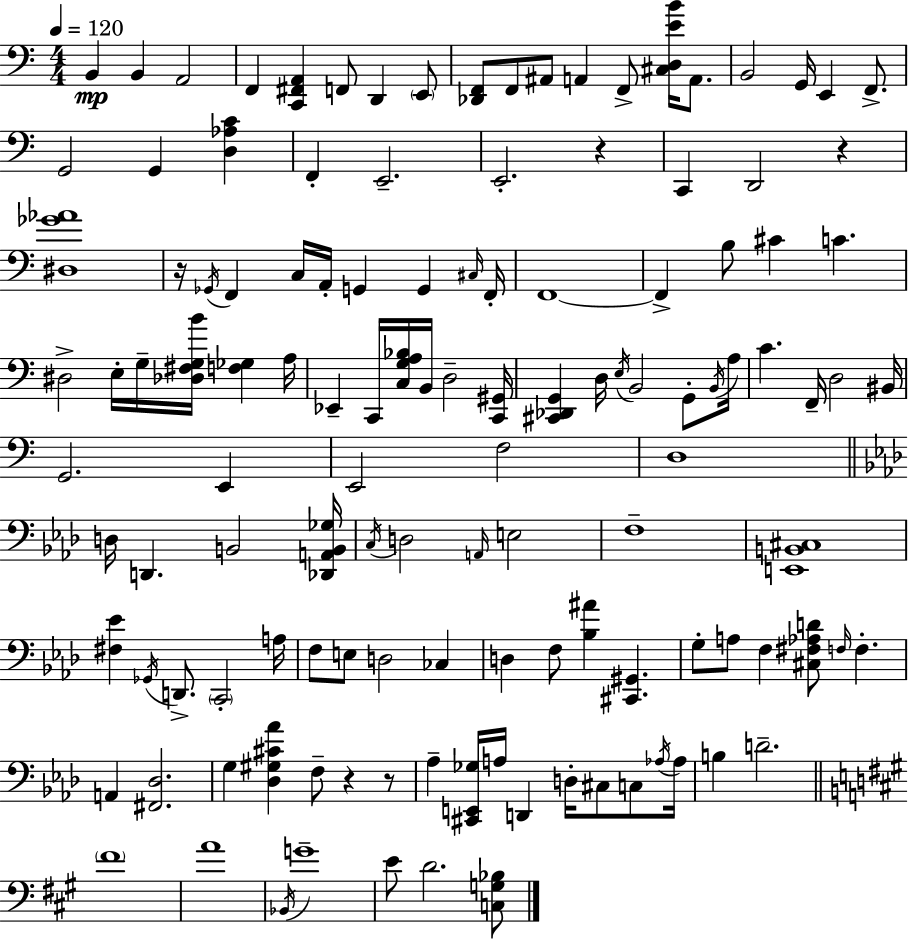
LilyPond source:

{
  \clef bass
  \numericTimeSignature
  \time 4/4
  \key a \minor
  \tempo 4 = 120
  b,4\mp b,4 a,2 | f,4 <c, fis, a,>4 f,8 d,4 \parenthesize e,8 | <des, f,>8 f,8 ais,8 a,4 f,8-> <cis d e' b'>16 a,8. | b,2 g,16 e,4 f,8.-> | \break g,2 g,4 <d aes c'>4 | f,4-. e,2.-- | e,2.-. r4 | c,4 d,2 r4 | \break <dis ges' aes'>1 | r16 \acciaccatura { ges,16 } f,4 c16 a,16-. g,4 g,4 \grace { cis16 } f,16-. | f,1~ | f,4-> b8 cis'4 c'4. | \break dis2-> e16-. g16-- <des fis g b'>16 <f ges>4 a16 | ees,4-- c,16 <c g a bes>16 b,16 d2-- <c, gis,>16 | <cis, des, g,>4 d16 \acciaccatura { e16 } b,2 g,8-. \acciaccatura { b,16 } a16 | c'4. f,16-- d2 bis,16 | \break g,2. e,4 | e,2 f2 | d1 | \bar "||" \break \key aes \major d16 d,4. b,2 <des, a, b, ges>16 | \acciaccatura { c16 } d2 \grace { a,16 } e2 | f1-- | <e, b, cis>1 | \break <fis ees'>4 \acciaccatura { ges,16 } d,8.-> \parenthesize c,2-. a16 | f8 e8 d2 ces4 | d4 f8 <bes ais'>4 <cis, gis,>4. | g8-. a8 f4 <cis fis aes d'>8 \grace { f16 } f4.-. | \break a,4 <fis, des>2. | g4 <des gis cis' aes'>4 f8-- r4 r8 | aes4-- <cis, e, ges>16 a16 d,4 d16-. cis8 c8 \acciaccatura { aes16 } aes16 | b4 d'2.-- | \break \bar "||" \break \key a \major \parenthesize fis'1 | a'1 | \acciaccatura { bes,16 } g'1-- | e'8 d'2. <c g bes>8 | \break \bar "|."
}